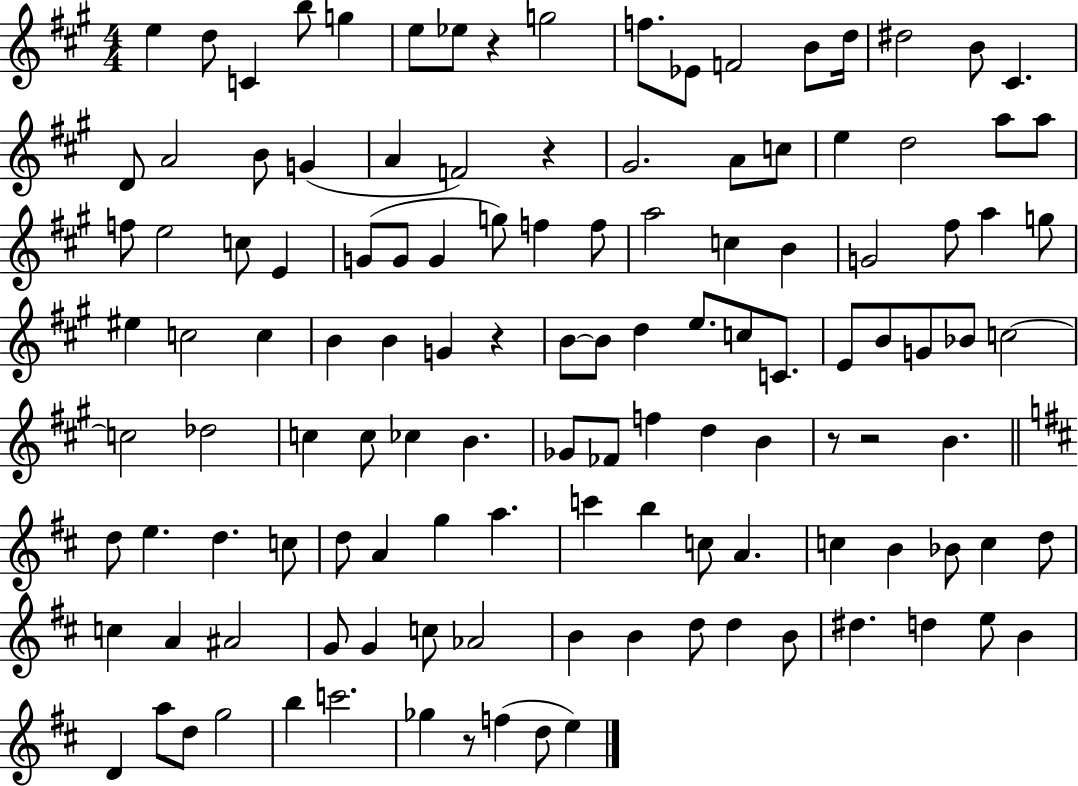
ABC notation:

X:1
T:
M:4/4
L:1/8
K:A
e2 d =C2 b =g2 | e _e z2 =g4 | =f3/2 _E =F4 B d/2 | ^d4 B C3 |
D A4 B (=G2 | A2 =F4) z2 | G6 A =c | e2 d4 a a |
=f e4 =c E2 | (=G =G =G2 =g) =f2 =f | a4 =c2 B2 | =G4 f a2 =g |
^e2 =c4 =c2 | B2 B2 =G2 z2 | B- B d2 e3/2 =c =C3/2 | E B =G _B =c4- |
=c4 _d4 | =c2 =c _c2 B3 | _G _F =f2 d2 B2 | z z4 B3 ||
K:D
d e3 d3 =c | d A2 g2 a3 | =c'2 b2 =c A3 | =c2 B2 _B =c2 d |
=c2 A2 ^A4 | G G2 =c _A4 | B2 B2 d d2 B | ^d3 =d2 e B2 |
D2 a d g4 | b2 =c'6 | _g2 z (=f2 d e2) |]